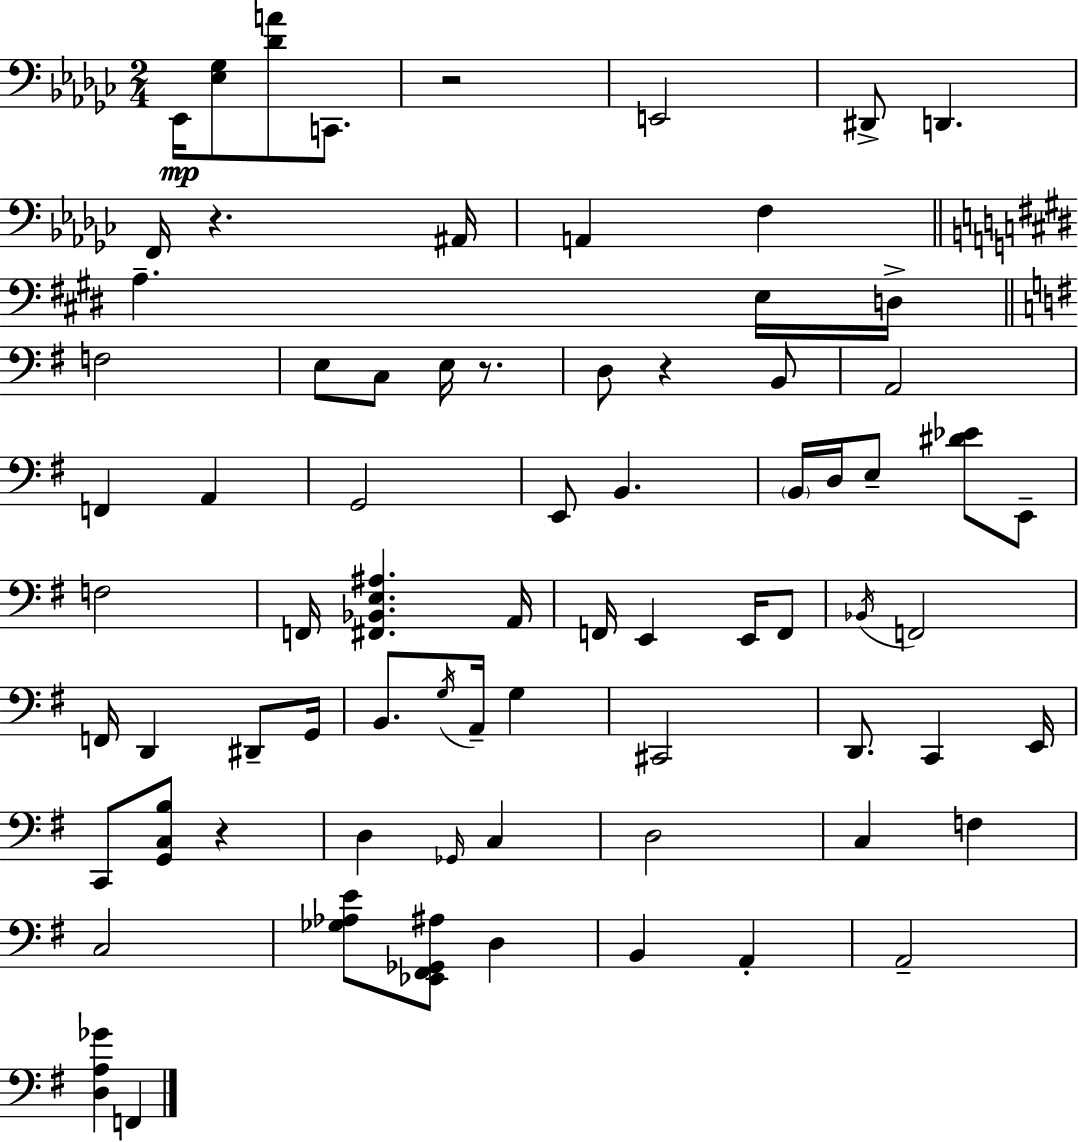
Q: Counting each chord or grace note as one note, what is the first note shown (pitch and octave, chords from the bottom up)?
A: Eb2